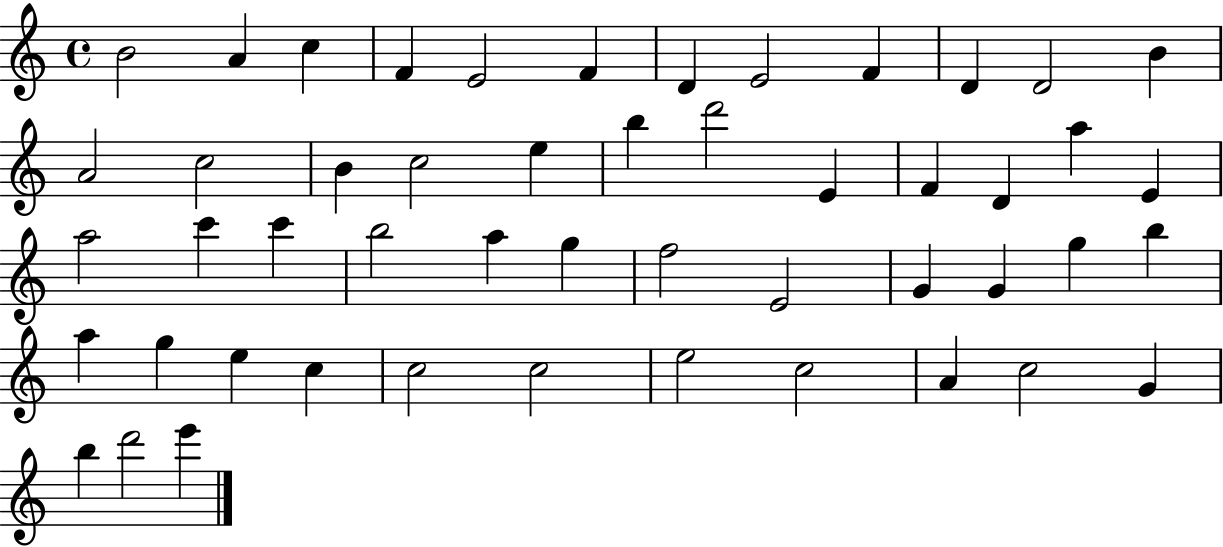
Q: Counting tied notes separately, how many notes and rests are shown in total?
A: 50